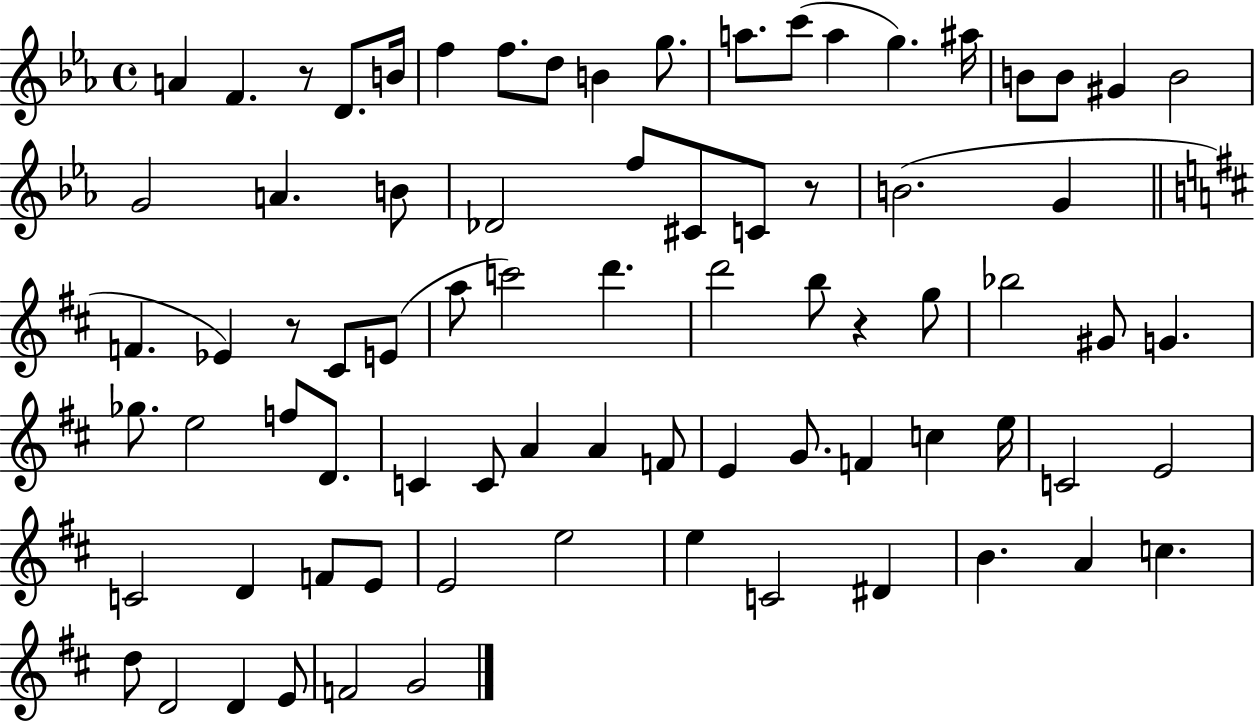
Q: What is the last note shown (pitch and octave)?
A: G4